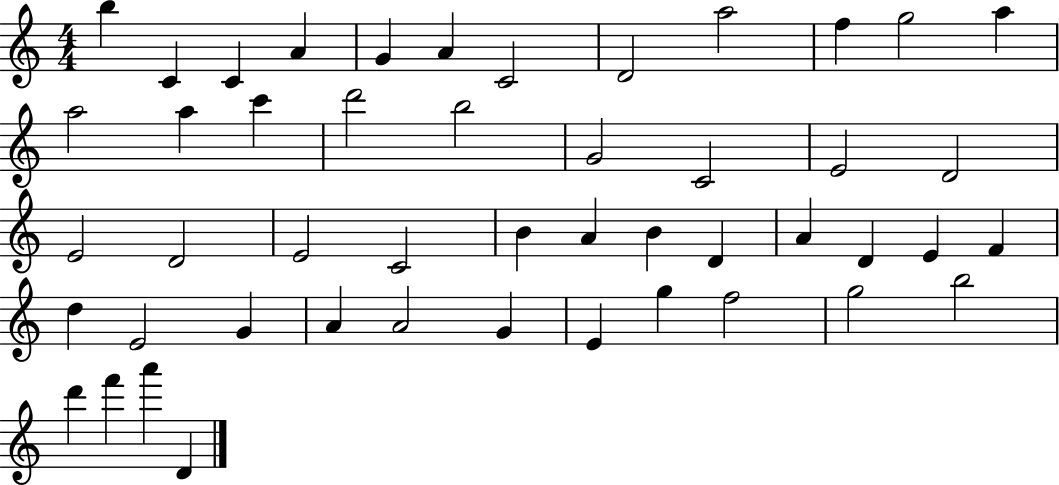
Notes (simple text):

B5/q C4/q C4/q A4/q G4/q A4/q C4/h D4/h A5/h F5/q G5/h A5/q A5/h A5/q C6/q D6/h B5/h G4/h C4/h E4/h D4/h E4/h D4/h E4/h C4/h B4/q A4/q B4/q D4/q A4/q D4/q E4/q F4/q D5/q E4/h G4/q A4/q A4/h G4/q E4/q G5/q F5/h G5/h B5/h D6/q F6/q A6/q D4/q